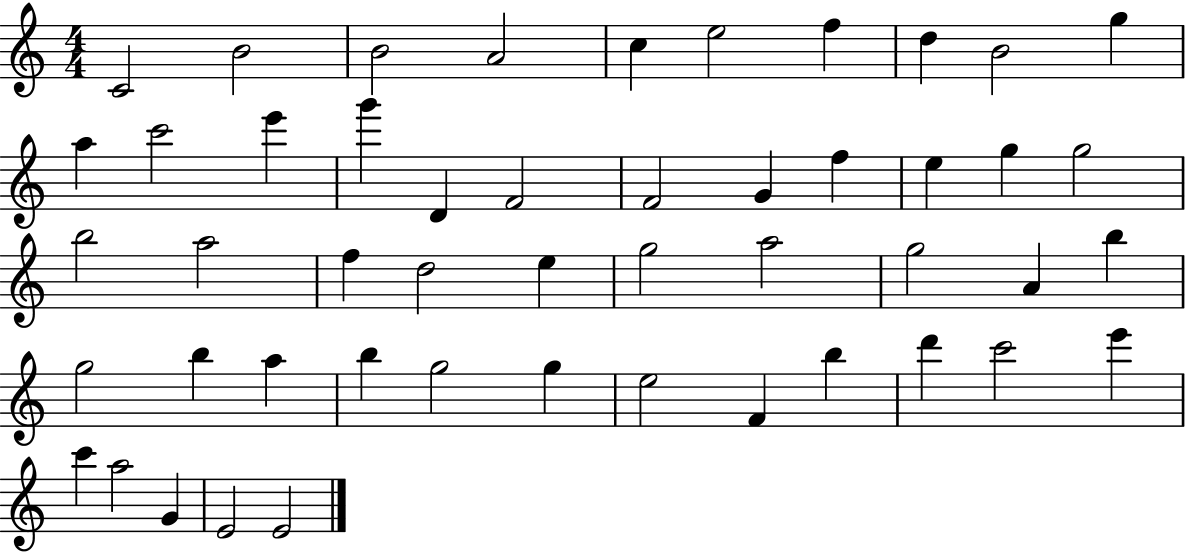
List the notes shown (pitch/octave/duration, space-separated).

C4/h B4/h B4/h A4/h C5/q E5/h F5/q D5/q B4/h G5/q A5/q C6/h E6/q G6/q D4/q F4/h F4/h G4/q F5/q E5/q G5/q G5/h B5/h A5/h F5/q D5/h E5/q G5/h A5/h G5/h A4/q B5/q G5/h B5/q A5/q B5/q G5/h G5/q E5/h F4/q B5/q D6/q C6/h E6/q C6/q A5/h G4/q E4/h E4/h